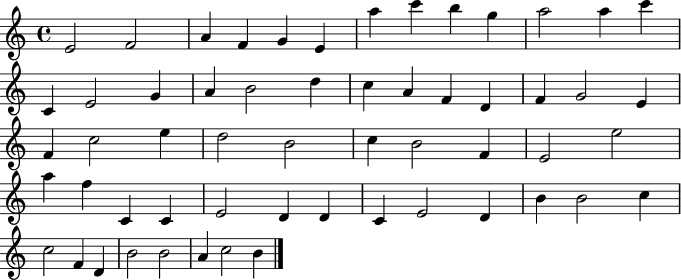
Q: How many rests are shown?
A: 0